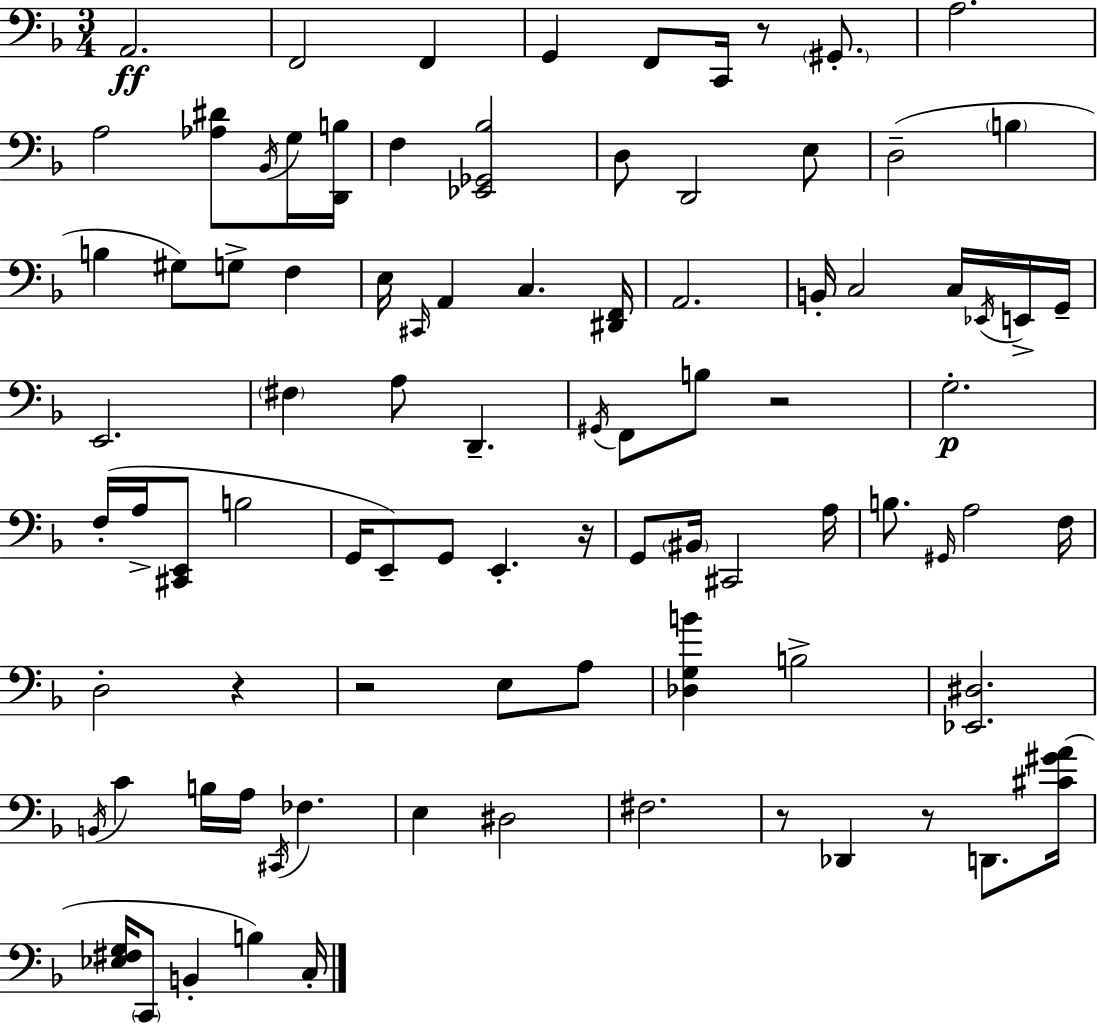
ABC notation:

X:1
T:
M:3/4
L:1/8
K:F clef=bass
!ff!A,,6 | F,,4 F,,2 | G,,2 F,, C,,/2 z .^G,,3/2 | A,6 |
A,4 [_A,^D] {/B,,/2} G,/2 [=D,,=B,]/2 | F,2 [_E,,_G,,B,]4 | D, D,,4 E, | (!tenuto!D,4 =B,2 |
=B,2 ^G,) !accent!=G, F,2 | E,/2 {^C,,/2} A,,2 =C,3 [^D,,F,,]/2 | A,,6 | .=B,,/2 C,4 C,/2 {/_E,,/2} !accent!=E,,/2 !tenuto!G,,/2 |
E,,6 | ^F,2 A, !tenuto!D,,3 | {/^G,,/2} F,, =B, z4 | !p!.G,6 |
(.F,/2 !accent!A,/2 [^C,,E,,] =B,4 | G,,/2 !tenuto!E,,) G,, .E,,3 z/2 | G,, ^B,,/2 ^C,,4 A,/2 | =B,3/2 {^G,,/2} A,4 F,/2 |
.D,4 z2 | z4 E, A, | [_D,G,=B]2 !accent!=B,4 | [_E,,^D,]6 |
{/=B,,/2} C2 =B,/2 A,/2 {/^C,,/2} _F,3 | E,2 ^D,4 | ^F,6 | z _D,,2 z =D,,3/2 ([^C^GA]/2 |
[_E,^F,G,]/2 C,, .=B,,2 =B,2) .C,/2 |]